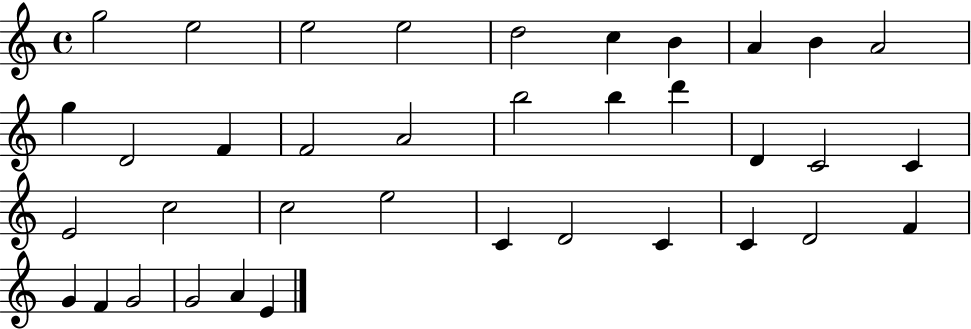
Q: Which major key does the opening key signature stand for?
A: C major